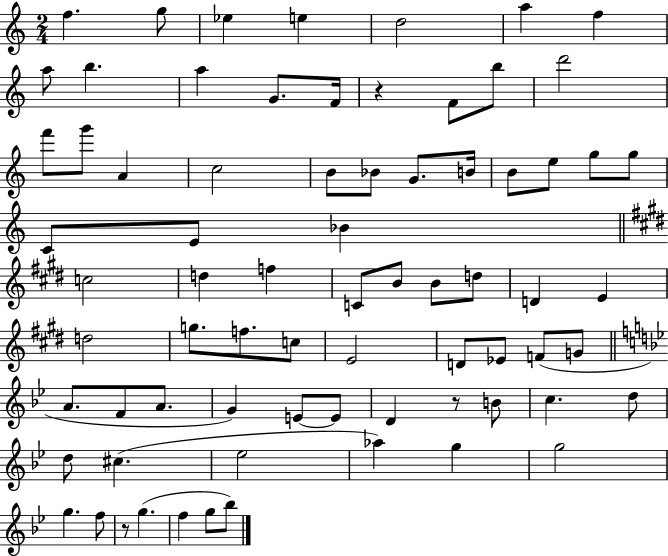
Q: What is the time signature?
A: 2/4